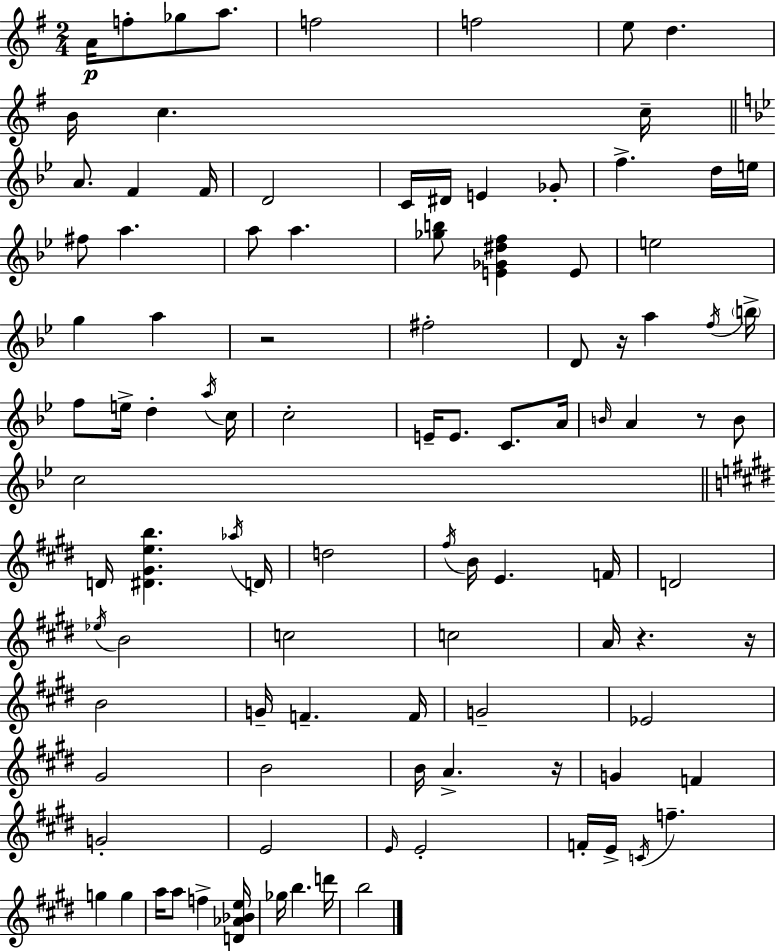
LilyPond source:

{
  \clef treble
  \numericTimeSignature
  \time 2/4
  \key g \major
  a'16\p f''8-. ges''8 a''8. | f''2 | f''2 | e''8 d''4. | \break b'16 c''4. c''16-- | \bar "||" \break \key bes \major a'8. f'4 f'16 | d'2 | c'16 dis'16 e'4 ges'8-. | f''4.-> d''16 e''16 | \break fis''8 a''4. | a''8 a''4. | <ges'' b''>8 <e' ges' dis'' f''>4 e'8 | e''2 | \break g''4 a''4 | r2 | fis''2-. | d'8 r16 a''4 \acciaccatura { f''16 } \parenthesize b''16-> | \break f''8 e''16-> d''4-. \acciaccatura { a''16 } c''16 | c''2-. | e'16-- e'8. c'8. a'16 | \grace { b'16 } a'4 r8 b'8 | \break c''2 | \bar "||" \break \key e \major d'16 <dis' gis' e'' b''>4. \acciaccatura { aes''16 } d'16 | d''2 | \acciaccatura { fis''16 } b'16 e'4. f'16 | d'2 | \break \acciaccatura { ees''16 } b'2 | c''2 | c''2 | a'16 r4. r16 | \break b'2 | g'16-- f'4.-- f'16 | g'2-- | ees'2 | \break gis'2 | b'2 | b'16 a'4.-> r16 | g'4 f'4 | \break g'2-. | e'2 | \grace { e'16 } e'2-. | f'16-. e'16-> \acciaccatura { c'16 } f''4.-- | \break g''4 g''4 | a''16 a''8 f''4-> <d' aes' bes' e''>16 | ges''16 b''4. d'''16 | b''2 | \break \bar "|."
}